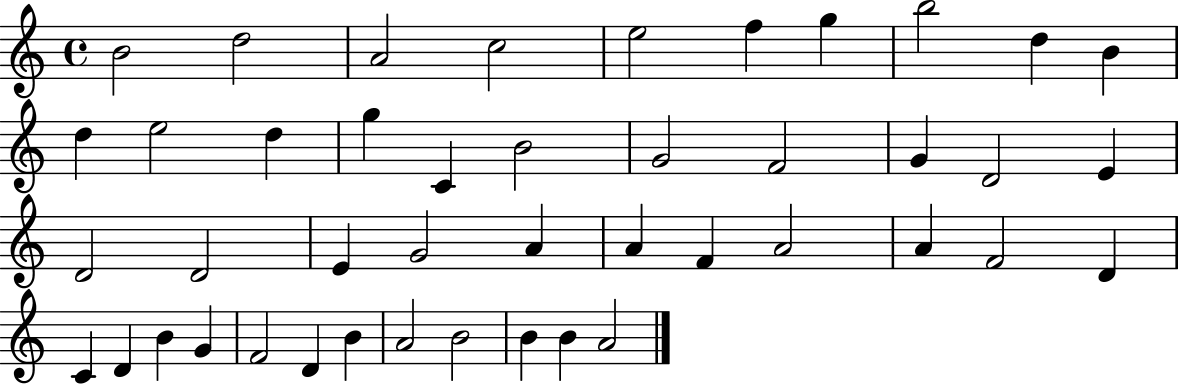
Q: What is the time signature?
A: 4/4